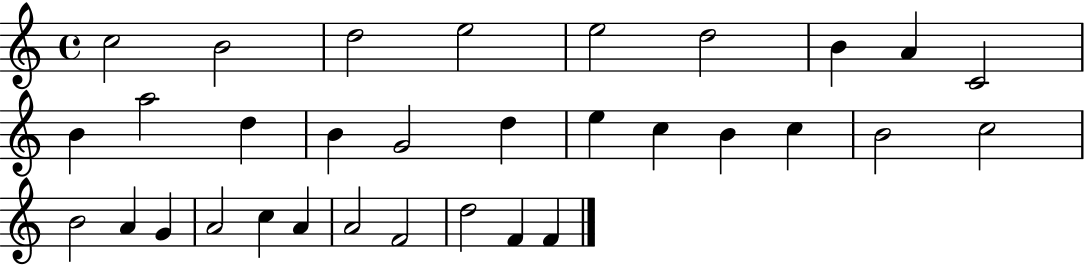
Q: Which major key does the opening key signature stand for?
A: C major